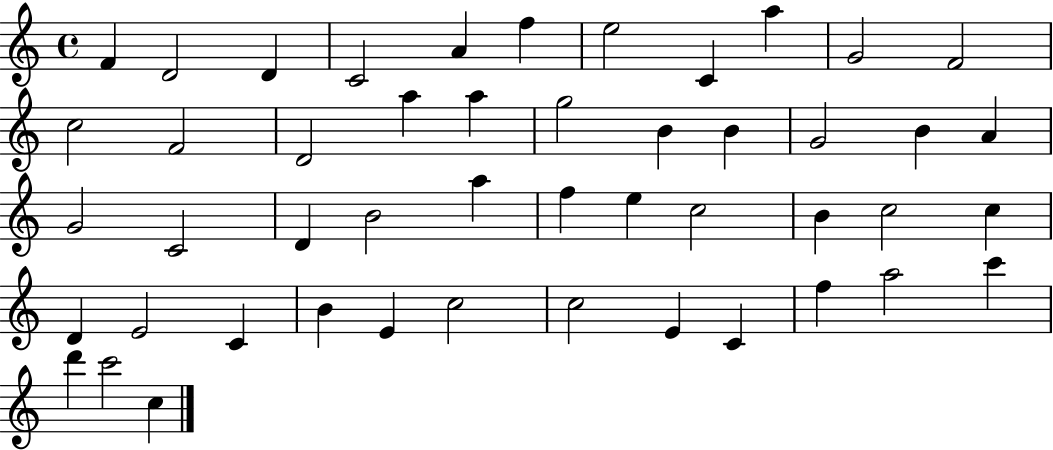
{
  \clef treble
  \time 4/4
  \defaultTimeSignature
  \key c \major
  f'4 d'2 d'4 | c'2 a'4 f''4 | e''2 c'4 a''4 | g'2 f'2 | \break c''2 f'2 | d'2 a''4 a''4 | g''2 b'4 b'4 | g'2 b'4 a'4 | \break g'2 c'2 | d'4 b'2 a''4 | f''4 e''4 c''2 | b'4 c''2 c''4 | \break d'4 e'2 c'4 | b'4 e'4 c''2 | c''2 e'4 c'4 | f''4 a''2 c'''4 | \break d'''4 c'''2 c''4 | \bar "|."
}